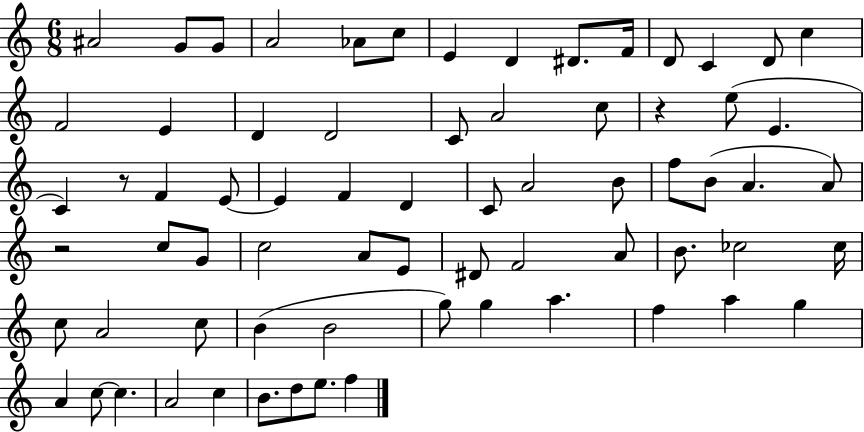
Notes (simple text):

A#4/h G4/e G4/e A4/h Ab4/e C5/e E4/q D4/q D#4/e. F4/s D4/e C4/q D4/e C5/q F4/h E4/q D4/q D4/h C4/e A4/h C5/e R/q E5/e E4/q. C4/q R/e F4/q E4/e E4/q F4/q D4/q C4/e A4/h B4/e F5/e B4/e A4/q. A4/e R/h C5/e G4/e C5/h A4/e E4/e D#4/e F4/h A4/e B4/e. Cb5/h Cb5/s C5/e A4/h C5/e B4/q B4/h G5/e G5/q A5/q. F5/q A5/q G5/q A4/q C5/e C5/q. A4/h C5/q B4/e. D5/e E5/e. F5/q